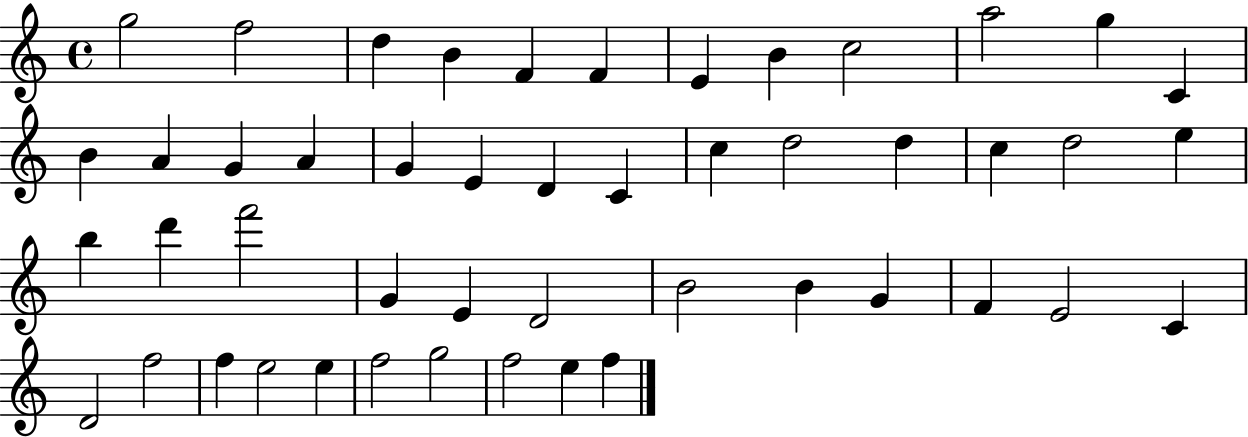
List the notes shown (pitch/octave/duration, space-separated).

G5/h F5/h D5/q B4/q F4/q F4/q E4/q B4/q C5/h A5/h G5/q C4/q B4/q A4/q G4/q A4/q G4/q E4/q D4/q C4/q C5/q D5/h D5/q C5/q D5/h E5/q B5/q D6/q F6/h G4/q E4/q D4/h B4/h B4/q G4/q F4/q E4/h C4/q D4/h F5/h F5/q E5/h E5/q F5/h G5/h F5/h E5/q F5/q